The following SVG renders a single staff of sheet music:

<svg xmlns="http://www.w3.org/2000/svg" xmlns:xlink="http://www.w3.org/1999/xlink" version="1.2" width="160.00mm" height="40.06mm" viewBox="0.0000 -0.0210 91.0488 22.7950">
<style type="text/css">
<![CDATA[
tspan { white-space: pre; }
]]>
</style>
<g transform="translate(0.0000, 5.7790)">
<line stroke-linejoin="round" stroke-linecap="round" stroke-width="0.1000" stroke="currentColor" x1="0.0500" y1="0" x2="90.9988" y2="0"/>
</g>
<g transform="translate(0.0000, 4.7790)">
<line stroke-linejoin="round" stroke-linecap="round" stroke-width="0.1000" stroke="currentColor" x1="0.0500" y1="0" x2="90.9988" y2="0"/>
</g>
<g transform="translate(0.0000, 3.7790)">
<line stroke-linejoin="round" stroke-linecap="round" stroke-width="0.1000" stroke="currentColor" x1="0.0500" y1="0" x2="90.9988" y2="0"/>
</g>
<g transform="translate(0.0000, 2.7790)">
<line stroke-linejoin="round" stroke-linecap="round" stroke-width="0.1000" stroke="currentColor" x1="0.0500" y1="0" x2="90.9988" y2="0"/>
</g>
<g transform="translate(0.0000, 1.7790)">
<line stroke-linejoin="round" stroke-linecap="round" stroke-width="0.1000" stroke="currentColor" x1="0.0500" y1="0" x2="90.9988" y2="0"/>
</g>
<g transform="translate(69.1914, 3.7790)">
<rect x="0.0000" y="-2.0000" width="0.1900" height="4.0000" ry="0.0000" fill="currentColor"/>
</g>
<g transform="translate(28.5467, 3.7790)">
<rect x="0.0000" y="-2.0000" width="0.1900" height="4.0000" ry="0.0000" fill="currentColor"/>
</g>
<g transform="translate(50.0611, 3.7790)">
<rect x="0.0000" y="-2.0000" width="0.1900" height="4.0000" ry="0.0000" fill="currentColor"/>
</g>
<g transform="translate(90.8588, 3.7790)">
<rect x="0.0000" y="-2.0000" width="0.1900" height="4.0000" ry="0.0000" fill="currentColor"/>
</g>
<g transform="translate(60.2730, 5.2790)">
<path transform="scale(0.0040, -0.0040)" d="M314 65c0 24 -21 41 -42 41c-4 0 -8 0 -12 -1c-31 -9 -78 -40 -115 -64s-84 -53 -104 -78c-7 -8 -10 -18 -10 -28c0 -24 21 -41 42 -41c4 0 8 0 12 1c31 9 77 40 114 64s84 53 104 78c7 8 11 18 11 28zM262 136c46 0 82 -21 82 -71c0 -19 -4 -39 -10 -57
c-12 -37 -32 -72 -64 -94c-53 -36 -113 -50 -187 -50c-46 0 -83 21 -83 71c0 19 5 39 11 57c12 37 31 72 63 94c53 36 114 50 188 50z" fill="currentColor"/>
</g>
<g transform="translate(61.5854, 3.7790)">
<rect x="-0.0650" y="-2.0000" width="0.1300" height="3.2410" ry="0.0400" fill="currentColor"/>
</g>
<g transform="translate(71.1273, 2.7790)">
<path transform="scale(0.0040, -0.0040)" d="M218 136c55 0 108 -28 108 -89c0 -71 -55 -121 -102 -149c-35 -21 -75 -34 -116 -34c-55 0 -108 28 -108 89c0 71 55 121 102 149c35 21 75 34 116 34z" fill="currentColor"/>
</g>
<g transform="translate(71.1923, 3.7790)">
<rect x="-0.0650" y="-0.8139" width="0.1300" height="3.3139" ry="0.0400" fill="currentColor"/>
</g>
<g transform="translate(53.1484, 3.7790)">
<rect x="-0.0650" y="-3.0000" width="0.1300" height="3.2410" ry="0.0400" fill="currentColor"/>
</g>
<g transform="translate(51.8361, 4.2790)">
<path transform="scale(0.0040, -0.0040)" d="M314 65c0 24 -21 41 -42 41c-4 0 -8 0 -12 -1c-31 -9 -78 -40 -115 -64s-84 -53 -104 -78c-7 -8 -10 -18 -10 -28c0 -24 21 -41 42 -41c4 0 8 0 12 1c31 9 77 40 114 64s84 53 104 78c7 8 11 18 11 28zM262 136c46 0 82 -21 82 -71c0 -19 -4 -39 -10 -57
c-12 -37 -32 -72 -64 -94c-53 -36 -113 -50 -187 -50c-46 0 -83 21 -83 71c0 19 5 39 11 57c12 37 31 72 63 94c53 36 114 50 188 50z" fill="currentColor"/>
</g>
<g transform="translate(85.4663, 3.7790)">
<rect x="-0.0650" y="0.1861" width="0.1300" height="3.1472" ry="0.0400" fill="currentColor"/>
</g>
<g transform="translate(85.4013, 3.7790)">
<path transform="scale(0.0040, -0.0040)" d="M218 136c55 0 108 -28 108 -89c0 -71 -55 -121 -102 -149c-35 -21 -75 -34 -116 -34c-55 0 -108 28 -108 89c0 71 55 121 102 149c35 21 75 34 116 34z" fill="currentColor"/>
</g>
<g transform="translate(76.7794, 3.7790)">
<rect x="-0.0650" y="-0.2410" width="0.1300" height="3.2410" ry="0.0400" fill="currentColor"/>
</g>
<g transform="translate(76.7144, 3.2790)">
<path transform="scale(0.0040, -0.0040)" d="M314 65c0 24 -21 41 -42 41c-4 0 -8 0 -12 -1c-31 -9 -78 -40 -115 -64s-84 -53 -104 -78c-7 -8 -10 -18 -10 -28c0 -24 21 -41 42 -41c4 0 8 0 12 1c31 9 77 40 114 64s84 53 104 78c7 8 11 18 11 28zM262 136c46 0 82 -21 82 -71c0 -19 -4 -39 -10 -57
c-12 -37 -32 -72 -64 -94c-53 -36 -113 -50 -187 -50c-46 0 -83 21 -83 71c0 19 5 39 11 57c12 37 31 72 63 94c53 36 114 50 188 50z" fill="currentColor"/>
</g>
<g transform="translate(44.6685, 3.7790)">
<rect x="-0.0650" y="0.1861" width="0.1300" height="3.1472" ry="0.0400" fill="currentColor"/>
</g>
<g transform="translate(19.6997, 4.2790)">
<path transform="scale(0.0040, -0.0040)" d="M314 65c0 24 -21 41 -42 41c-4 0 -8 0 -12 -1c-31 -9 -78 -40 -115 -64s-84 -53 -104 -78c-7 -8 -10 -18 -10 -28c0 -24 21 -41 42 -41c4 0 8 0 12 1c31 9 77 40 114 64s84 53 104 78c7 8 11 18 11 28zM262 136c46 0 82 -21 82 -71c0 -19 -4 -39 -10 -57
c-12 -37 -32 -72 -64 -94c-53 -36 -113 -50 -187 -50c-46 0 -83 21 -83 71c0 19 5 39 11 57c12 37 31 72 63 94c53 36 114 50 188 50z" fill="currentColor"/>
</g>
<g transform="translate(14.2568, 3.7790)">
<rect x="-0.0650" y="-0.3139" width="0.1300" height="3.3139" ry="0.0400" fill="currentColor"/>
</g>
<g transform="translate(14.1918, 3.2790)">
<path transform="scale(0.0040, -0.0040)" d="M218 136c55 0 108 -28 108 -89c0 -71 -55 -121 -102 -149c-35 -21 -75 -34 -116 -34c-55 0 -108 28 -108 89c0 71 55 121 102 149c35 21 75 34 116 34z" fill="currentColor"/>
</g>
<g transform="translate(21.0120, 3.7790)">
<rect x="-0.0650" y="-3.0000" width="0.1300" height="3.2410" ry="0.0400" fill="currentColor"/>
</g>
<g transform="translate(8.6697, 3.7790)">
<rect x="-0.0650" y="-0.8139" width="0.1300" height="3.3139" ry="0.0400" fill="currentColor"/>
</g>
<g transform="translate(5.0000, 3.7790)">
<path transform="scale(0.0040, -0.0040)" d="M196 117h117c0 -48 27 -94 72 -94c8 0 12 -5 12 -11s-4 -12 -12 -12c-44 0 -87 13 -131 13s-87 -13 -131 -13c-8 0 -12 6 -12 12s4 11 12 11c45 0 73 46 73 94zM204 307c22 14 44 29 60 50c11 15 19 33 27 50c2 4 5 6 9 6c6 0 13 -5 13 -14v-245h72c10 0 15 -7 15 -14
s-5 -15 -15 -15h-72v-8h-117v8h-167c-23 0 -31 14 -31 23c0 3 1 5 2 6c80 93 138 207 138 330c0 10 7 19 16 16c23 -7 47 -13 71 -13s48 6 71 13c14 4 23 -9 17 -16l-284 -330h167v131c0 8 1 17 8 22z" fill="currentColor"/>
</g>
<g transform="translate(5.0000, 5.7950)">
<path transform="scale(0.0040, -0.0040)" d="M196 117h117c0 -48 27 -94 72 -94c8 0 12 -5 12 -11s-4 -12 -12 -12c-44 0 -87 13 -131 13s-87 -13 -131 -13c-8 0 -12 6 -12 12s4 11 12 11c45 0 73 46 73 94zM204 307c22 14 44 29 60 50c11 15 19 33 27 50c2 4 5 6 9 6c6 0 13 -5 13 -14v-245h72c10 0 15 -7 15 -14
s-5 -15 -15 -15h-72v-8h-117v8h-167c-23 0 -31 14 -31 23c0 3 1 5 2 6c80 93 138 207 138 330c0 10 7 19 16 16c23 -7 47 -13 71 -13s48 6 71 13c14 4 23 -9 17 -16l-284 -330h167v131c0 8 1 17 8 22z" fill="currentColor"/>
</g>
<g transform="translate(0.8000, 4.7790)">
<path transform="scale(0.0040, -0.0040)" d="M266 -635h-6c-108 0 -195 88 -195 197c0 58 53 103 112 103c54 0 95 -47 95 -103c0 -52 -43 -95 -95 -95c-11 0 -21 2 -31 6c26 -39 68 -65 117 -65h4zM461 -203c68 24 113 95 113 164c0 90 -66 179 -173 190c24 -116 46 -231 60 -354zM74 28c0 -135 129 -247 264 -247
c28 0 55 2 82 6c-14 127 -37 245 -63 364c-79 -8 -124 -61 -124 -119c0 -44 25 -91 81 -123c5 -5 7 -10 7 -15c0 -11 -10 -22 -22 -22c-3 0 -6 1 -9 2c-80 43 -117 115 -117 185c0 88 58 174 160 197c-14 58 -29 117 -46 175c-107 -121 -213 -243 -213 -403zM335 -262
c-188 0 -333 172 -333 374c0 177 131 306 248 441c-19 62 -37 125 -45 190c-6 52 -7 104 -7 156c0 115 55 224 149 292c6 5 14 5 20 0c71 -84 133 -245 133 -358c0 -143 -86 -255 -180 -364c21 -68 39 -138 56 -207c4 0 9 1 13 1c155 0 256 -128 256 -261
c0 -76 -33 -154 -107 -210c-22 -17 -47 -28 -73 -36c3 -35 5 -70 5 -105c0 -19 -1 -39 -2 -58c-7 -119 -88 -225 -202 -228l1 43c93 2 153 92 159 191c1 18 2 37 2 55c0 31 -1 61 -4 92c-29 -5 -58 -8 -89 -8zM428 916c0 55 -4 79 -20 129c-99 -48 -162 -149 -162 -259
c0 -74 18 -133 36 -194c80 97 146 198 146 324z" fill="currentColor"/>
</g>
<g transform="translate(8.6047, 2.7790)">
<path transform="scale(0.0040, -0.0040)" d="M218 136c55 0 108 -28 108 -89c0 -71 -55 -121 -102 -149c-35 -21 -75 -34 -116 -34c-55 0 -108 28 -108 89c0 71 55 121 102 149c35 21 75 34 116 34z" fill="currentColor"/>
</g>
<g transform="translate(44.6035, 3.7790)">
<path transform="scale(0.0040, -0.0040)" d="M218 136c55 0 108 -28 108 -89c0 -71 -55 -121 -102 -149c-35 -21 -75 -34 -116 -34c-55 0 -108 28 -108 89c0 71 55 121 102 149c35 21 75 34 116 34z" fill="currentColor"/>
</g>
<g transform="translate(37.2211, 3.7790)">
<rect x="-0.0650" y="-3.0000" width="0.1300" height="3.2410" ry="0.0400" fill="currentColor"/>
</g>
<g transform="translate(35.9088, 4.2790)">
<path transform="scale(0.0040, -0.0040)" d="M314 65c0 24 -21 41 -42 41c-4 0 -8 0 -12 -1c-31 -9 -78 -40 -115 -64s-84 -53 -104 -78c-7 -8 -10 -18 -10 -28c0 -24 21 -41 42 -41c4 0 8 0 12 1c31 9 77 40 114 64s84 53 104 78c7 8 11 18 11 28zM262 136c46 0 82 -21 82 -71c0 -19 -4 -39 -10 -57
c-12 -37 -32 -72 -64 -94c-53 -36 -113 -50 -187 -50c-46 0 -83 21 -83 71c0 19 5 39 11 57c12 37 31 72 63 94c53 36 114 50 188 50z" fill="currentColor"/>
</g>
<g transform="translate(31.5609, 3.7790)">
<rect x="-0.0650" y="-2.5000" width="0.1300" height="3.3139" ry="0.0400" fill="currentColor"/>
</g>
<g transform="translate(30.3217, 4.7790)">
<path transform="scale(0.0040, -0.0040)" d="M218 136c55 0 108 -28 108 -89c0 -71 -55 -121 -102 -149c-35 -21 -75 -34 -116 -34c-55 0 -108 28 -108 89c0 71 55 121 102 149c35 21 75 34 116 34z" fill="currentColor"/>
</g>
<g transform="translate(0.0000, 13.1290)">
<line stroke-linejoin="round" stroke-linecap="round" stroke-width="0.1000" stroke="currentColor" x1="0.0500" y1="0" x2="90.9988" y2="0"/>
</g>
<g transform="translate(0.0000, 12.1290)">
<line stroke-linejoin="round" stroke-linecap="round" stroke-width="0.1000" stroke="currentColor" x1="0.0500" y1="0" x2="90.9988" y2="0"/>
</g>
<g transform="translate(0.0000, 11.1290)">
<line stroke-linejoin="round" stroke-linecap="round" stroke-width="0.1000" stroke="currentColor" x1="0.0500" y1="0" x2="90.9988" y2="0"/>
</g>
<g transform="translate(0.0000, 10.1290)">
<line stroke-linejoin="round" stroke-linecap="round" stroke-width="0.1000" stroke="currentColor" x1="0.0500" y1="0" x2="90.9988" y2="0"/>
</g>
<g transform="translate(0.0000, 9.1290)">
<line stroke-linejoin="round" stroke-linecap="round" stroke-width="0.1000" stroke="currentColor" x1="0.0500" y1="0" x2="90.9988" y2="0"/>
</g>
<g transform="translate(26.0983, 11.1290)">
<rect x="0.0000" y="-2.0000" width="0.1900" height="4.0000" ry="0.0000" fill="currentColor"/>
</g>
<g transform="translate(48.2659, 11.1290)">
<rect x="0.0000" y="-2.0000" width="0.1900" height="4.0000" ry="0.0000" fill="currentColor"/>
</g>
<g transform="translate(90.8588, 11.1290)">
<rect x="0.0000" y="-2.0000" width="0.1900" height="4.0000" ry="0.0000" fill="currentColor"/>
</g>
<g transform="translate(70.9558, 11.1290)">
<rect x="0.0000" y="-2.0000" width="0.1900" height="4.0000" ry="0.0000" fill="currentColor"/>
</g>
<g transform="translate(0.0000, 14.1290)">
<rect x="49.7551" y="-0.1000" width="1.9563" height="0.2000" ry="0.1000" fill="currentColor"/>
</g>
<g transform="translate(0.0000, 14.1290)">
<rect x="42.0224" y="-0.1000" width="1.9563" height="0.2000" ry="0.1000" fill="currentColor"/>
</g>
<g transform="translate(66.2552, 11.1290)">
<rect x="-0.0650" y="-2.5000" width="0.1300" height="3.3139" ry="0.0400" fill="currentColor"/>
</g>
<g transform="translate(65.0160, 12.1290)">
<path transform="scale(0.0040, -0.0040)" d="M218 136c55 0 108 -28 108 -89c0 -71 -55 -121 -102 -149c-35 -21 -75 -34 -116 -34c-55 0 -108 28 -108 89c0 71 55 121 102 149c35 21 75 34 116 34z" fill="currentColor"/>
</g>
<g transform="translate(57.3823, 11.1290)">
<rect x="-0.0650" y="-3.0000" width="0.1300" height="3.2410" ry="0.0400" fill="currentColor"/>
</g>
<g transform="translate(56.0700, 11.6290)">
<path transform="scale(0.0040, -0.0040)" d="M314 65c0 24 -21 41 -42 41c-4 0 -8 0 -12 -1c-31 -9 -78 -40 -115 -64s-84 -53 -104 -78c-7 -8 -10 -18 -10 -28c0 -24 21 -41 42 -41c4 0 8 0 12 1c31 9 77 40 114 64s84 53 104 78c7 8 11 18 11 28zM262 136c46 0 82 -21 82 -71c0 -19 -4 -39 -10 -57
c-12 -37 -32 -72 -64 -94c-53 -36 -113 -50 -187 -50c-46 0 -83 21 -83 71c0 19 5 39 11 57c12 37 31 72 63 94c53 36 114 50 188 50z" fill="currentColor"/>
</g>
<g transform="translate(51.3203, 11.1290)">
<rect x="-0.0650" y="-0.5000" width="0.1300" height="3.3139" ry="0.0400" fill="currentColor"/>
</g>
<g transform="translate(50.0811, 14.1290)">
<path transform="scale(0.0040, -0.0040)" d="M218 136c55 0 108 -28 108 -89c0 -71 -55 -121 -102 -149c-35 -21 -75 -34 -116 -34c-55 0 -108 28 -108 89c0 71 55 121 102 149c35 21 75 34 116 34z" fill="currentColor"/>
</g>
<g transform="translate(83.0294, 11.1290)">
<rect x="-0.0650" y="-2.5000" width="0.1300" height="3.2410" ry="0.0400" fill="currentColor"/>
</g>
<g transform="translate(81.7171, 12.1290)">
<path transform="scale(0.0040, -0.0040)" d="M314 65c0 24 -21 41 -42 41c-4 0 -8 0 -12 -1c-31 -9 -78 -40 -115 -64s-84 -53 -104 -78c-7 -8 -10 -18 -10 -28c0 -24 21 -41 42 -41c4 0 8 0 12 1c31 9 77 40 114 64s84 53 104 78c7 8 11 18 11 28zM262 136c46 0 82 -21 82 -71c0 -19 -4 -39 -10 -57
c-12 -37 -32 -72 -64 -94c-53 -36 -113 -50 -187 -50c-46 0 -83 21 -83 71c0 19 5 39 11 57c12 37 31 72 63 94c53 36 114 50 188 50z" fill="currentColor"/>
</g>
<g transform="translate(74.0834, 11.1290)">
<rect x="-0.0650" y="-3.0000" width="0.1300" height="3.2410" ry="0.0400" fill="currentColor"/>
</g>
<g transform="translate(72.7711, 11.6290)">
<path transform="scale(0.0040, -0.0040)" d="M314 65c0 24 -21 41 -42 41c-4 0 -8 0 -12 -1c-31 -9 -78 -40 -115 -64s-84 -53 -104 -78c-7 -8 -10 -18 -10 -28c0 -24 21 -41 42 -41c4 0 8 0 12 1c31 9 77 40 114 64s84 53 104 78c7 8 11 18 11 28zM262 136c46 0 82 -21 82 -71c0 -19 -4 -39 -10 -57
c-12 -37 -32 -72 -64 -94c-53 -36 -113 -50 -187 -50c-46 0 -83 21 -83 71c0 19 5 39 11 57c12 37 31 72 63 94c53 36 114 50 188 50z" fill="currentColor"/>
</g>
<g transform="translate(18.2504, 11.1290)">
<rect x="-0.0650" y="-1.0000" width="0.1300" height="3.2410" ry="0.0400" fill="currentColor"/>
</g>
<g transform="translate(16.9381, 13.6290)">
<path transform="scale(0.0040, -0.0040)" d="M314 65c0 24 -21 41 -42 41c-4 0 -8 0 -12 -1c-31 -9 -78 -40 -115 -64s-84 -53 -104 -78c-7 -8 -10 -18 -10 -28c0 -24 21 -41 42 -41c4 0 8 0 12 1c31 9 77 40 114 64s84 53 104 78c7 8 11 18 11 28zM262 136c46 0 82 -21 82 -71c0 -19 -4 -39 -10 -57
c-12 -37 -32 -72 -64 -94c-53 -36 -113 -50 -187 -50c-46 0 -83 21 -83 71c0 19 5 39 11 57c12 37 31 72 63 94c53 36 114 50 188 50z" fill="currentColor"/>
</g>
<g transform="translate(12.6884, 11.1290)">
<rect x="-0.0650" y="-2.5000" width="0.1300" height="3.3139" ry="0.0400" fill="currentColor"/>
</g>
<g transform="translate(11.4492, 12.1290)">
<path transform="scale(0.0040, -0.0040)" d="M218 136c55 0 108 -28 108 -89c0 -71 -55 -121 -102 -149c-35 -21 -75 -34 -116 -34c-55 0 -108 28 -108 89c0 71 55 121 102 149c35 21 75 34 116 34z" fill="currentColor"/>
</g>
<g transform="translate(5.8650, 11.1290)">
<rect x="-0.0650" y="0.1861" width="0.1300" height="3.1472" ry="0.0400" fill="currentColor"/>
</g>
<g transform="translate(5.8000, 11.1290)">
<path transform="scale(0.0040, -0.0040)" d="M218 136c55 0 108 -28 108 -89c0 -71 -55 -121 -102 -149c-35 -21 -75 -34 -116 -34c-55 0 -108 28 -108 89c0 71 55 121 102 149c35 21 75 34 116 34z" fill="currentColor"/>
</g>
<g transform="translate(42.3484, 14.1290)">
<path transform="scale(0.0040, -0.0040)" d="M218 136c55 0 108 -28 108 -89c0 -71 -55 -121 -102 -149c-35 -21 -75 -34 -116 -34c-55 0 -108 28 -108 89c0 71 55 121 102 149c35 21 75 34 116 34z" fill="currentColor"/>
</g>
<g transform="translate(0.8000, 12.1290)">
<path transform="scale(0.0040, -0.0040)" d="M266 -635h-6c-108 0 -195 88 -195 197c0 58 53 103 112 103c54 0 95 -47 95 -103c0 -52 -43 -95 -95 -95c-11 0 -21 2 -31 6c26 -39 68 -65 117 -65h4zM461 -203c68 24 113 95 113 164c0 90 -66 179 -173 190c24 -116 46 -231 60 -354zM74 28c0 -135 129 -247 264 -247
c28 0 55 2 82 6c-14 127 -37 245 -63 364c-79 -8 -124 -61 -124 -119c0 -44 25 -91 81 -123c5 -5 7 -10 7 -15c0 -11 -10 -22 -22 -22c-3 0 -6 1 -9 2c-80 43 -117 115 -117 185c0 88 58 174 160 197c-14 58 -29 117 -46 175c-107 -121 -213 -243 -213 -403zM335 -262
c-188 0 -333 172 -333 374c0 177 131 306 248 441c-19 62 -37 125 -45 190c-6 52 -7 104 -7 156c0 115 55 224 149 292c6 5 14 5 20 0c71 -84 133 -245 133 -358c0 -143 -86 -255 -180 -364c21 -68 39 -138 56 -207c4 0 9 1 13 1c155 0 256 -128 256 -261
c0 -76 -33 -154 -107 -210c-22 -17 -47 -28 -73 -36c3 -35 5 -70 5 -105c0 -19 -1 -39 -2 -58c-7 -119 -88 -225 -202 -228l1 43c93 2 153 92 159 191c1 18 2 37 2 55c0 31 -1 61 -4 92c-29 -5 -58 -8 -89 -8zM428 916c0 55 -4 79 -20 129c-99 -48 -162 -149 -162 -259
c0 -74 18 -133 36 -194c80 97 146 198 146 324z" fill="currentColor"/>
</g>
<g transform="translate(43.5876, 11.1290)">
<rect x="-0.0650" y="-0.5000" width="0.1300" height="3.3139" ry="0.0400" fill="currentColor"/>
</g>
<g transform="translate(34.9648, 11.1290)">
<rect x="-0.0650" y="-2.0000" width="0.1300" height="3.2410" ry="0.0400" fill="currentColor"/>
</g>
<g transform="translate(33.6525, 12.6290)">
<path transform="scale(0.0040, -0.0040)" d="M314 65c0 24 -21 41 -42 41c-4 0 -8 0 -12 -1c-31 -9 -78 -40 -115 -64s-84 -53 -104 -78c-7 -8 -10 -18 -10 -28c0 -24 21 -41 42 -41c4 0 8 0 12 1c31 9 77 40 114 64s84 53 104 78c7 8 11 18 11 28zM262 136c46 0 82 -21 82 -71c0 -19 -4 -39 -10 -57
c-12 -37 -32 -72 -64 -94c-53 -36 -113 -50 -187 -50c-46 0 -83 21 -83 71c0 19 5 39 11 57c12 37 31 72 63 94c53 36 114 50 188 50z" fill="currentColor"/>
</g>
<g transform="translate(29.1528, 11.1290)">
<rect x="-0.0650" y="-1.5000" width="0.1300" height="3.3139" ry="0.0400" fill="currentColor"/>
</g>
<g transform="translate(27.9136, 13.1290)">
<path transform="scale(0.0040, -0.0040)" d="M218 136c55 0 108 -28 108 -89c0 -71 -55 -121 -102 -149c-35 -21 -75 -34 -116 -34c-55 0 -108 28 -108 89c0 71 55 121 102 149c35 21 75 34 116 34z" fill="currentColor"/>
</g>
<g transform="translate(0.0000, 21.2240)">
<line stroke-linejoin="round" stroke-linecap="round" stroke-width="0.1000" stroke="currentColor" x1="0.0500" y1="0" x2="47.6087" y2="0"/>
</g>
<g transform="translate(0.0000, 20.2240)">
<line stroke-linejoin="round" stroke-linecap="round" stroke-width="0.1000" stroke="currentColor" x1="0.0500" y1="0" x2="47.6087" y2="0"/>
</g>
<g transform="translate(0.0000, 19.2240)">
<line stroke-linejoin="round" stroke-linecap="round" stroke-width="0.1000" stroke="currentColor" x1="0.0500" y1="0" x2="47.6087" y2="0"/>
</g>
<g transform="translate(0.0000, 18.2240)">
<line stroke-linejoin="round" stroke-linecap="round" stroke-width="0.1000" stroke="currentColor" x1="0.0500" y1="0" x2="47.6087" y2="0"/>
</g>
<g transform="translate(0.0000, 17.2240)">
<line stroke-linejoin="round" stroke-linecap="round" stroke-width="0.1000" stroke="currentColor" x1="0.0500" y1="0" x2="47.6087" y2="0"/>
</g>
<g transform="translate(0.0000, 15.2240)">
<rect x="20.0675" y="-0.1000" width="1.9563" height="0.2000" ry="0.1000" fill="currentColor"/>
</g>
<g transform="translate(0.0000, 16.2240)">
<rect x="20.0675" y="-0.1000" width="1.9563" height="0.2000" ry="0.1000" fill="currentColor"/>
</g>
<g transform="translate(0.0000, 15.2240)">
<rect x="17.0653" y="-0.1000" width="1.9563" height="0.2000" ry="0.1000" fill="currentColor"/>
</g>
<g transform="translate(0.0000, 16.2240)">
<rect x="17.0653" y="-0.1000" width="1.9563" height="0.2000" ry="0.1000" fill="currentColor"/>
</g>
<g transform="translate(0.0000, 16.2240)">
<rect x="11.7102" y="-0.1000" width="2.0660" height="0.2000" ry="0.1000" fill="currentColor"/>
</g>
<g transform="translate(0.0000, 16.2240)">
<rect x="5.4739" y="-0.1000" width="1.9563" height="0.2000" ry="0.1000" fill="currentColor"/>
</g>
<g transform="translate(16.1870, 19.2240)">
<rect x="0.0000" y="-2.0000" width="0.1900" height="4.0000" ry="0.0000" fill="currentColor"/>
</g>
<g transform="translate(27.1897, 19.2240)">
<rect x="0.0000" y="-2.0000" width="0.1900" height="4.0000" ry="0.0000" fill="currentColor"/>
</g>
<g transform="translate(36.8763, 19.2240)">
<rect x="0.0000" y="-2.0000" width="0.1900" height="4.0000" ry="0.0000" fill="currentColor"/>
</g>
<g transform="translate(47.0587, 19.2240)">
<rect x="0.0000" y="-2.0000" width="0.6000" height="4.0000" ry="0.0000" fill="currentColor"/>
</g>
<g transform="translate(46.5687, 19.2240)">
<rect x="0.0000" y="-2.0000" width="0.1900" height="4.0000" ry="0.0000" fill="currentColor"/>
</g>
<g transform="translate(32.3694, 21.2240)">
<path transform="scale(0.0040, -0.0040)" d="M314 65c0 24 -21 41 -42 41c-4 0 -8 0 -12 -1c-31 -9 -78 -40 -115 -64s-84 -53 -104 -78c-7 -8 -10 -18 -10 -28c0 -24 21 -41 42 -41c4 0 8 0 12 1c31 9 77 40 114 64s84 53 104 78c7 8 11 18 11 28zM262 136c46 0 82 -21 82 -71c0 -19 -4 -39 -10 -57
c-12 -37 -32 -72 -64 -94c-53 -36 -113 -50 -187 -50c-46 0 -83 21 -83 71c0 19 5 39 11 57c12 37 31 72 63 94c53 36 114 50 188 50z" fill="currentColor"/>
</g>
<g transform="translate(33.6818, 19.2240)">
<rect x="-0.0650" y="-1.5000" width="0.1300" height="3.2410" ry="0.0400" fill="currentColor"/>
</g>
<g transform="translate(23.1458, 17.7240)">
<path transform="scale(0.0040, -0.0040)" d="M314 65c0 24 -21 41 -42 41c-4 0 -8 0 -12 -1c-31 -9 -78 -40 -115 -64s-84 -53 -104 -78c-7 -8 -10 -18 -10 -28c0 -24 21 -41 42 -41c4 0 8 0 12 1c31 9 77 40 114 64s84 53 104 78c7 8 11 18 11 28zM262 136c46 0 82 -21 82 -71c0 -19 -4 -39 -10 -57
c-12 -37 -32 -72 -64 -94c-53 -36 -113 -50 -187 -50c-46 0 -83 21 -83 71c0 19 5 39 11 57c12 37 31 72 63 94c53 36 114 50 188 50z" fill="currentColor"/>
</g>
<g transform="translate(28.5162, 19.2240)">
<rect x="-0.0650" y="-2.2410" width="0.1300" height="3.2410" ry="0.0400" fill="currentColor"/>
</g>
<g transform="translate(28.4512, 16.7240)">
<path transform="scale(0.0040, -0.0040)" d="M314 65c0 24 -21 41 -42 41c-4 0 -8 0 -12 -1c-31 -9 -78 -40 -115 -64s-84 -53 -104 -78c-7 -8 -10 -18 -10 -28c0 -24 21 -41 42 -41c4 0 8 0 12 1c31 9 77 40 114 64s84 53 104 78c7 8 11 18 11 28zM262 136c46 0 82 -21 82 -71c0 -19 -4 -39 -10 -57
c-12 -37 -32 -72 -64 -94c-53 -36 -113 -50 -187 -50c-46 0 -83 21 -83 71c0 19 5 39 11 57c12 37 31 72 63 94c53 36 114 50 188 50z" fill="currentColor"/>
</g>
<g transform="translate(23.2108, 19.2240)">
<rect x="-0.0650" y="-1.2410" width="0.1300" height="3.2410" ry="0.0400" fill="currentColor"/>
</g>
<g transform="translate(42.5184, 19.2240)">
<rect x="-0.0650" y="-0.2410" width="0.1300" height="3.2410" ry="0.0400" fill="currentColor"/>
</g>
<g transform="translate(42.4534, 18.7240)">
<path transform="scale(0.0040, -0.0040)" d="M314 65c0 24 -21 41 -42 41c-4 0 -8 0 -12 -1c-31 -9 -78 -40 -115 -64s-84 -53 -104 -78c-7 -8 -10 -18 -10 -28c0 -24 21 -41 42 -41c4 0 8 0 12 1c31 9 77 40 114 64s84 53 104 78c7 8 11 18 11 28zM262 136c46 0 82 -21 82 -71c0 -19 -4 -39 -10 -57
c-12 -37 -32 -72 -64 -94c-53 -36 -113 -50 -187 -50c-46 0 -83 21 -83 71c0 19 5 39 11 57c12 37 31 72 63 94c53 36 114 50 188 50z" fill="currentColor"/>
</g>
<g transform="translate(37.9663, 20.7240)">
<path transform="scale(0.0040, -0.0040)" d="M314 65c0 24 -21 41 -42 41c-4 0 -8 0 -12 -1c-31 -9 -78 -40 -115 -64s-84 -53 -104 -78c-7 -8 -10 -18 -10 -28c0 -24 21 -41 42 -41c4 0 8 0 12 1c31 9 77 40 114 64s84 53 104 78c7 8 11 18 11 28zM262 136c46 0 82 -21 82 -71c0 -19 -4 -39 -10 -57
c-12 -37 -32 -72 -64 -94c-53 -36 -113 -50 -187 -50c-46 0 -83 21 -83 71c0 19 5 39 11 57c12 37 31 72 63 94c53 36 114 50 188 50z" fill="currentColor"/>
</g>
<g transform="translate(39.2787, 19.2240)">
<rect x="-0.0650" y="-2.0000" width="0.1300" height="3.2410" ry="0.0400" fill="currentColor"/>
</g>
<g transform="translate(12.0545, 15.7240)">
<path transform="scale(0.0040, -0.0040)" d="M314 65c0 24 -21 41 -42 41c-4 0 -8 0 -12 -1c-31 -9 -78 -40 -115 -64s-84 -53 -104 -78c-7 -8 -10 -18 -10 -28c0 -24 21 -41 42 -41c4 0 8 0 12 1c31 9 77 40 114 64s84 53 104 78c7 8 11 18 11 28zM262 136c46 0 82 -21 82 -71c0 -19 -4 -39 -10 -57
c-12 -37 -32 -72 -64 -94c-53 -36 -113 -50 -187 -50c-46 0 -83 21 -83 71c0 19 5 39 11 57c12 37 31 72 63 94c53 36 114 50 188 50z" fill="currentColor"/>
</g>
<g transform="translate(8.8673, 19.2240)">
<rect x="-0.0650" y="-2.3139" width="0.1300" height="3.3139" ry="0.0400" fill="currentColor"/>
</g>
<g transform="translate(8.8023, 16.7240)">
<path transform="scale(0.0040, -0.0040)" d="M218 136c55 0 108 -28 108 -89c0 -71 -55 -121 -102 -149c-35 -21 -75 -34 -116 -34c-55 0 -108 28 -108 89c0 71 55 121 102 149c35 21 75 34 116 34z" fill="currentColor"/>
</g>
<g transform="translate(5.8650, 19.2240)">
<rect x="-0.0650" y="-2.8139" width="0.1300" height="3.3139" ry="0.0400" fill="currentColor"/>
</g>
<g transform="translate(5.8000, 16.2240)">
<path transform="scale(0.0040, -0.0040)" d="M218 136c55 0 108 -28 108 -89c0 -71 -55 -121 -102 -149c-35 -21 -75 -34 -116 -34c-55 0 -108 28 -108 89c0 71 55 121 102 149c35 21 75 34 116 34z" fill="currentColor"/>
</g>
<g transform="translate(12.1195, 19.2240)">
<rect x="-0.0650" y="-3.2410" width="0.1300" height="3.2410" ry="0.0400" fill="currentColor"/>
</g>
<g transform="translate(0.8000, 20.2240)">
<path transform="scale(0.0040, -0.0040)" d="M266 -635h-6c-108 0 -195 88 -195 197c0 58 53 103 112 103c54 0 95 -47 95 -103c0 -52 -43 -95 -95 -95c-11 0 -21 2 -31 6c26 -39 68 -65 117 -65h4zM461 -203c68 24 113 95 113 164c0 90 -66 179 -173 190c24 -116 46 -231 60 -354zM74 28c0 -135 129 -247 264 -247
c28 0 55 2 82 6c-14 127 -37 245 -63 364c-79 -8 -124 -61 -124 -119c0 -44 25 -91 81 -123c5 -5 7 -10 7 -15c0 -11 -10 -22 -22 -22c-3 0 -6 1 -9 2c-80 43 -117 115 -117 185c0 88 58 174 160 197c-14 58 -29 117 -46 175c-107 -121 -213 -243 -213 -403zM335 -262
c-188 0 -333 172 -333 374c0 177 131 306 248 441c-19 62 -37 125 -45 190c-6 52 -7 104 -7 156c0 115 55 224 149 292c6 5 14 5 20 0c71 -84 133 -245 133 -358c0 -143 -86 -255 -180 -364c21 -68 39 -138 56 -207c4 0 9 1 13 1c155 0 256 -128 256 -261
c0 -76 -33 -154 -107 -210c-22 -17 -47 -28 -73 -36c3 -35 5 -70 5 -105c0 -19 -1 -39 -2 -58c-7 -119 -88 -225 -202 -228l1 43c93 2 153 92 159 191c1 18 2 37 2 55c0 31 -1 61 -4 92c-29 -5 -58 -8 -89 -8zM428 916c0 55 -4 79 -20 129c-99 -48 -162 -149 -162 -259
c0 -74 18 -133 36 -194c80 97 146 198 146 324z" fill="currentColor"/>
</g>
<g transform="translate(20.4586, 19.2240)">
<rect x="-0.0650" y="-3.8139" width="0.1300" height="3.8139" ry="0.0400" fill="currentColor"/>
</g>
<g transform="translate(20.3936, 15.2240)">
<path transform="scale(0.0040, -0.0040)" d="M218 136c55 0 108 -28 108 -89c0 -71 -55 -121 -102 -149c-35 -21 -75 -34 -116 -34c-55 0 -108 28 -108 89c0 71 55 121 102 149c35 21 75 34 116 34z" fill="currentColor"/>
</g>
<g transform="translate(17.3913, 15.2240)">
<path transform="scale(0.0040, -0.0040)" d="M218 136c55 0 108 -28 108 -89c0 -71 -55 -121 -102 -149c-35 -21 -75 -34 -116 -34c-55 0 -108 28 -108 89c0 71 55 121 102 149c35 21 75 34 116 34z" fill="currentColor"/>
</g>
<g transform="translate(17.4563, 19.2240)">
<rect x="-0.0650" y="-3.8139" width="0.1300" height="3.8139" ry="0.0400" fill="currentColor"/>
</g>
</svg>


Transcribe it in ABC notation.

X:1
T:
M:4/4
L:1/8
K:C
d2 c2 A4 | G2 A4 B2 | A4 F4 | d2 c4 B2 |
B2 G2 D4 | E2 F4 C2 | C2 A4 G2 | A4 G4 |
a2 g2 b4 | c'2 c'2 e4 | g4 E4 | F4 c4 |]